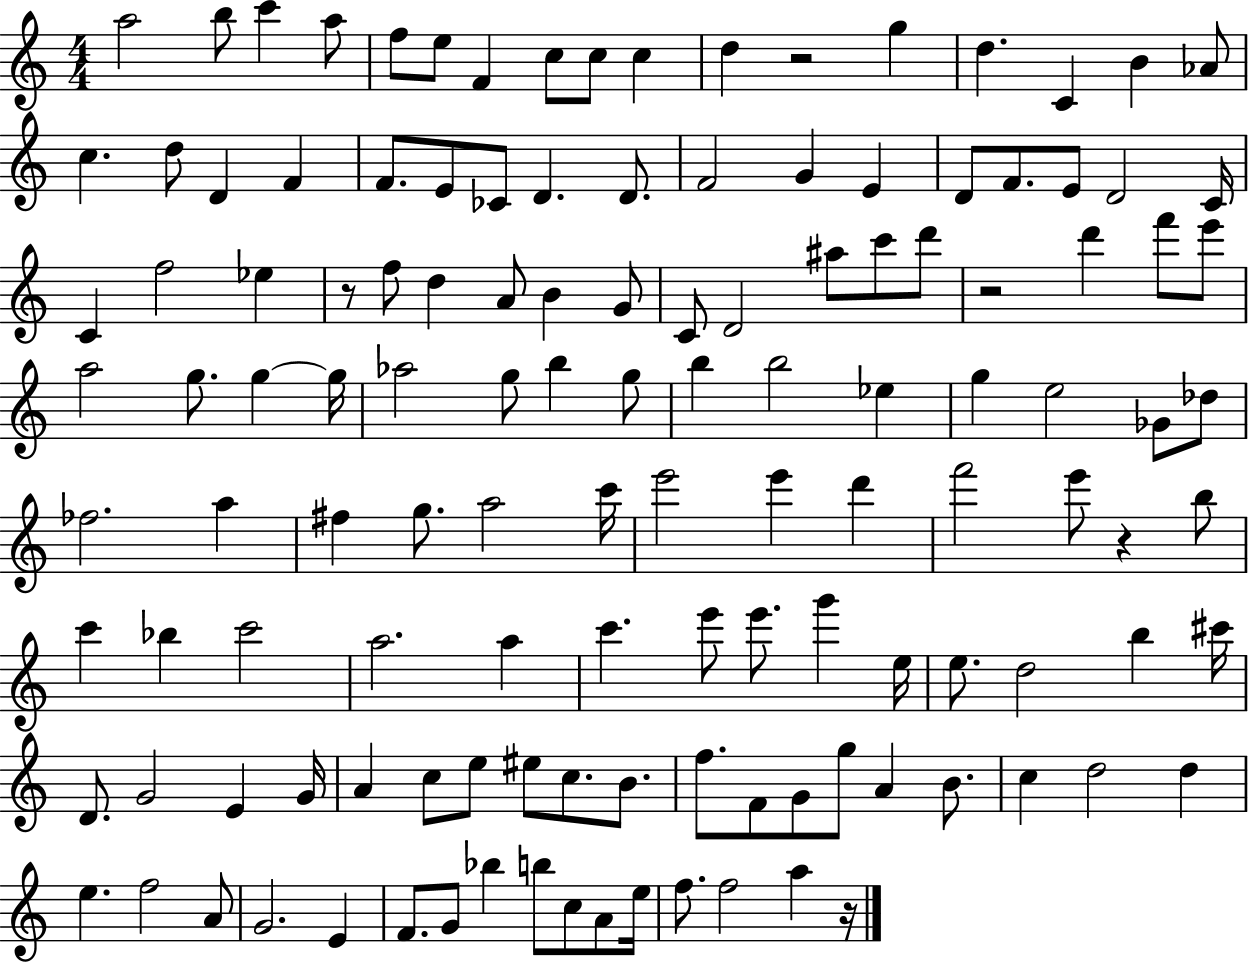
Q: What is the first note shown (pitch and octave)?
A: A5